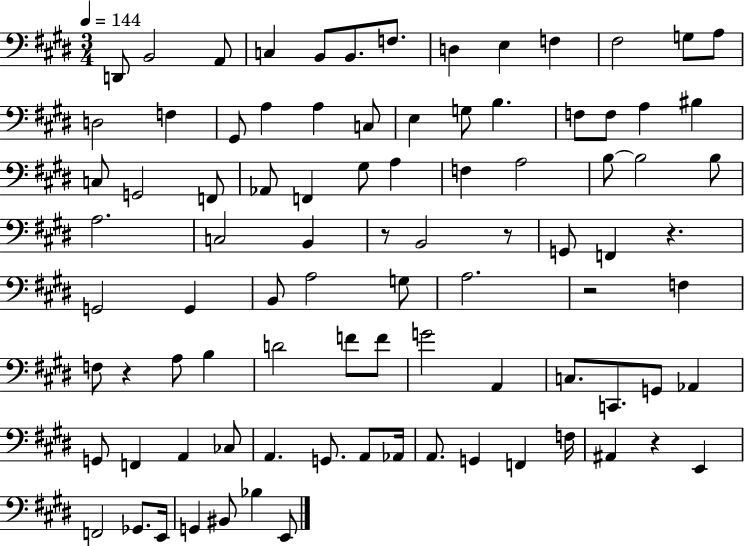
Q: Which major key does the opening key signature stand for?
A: E major